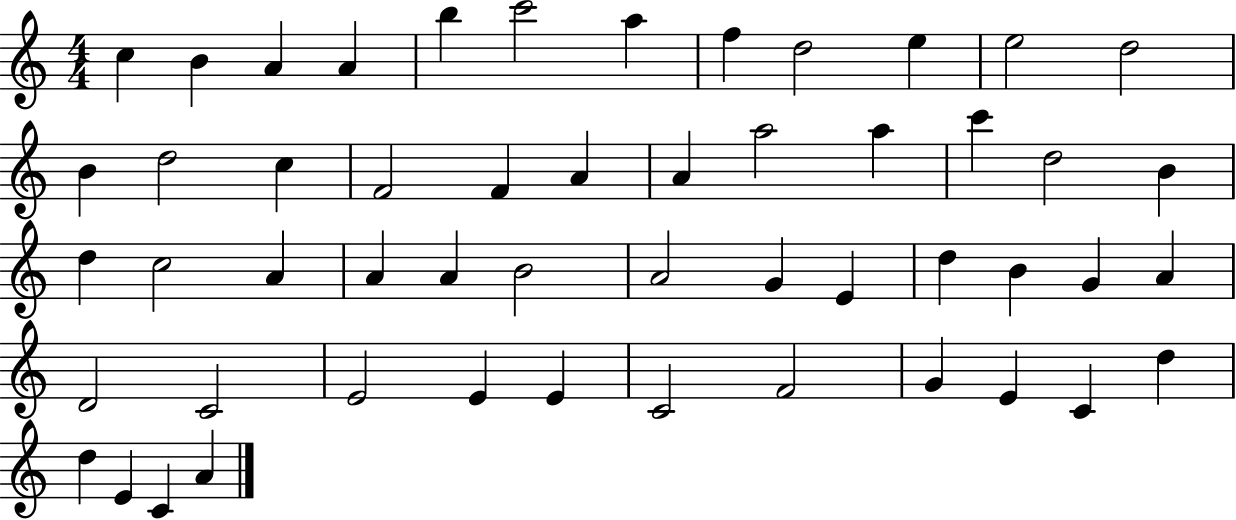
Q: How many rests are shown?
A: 0